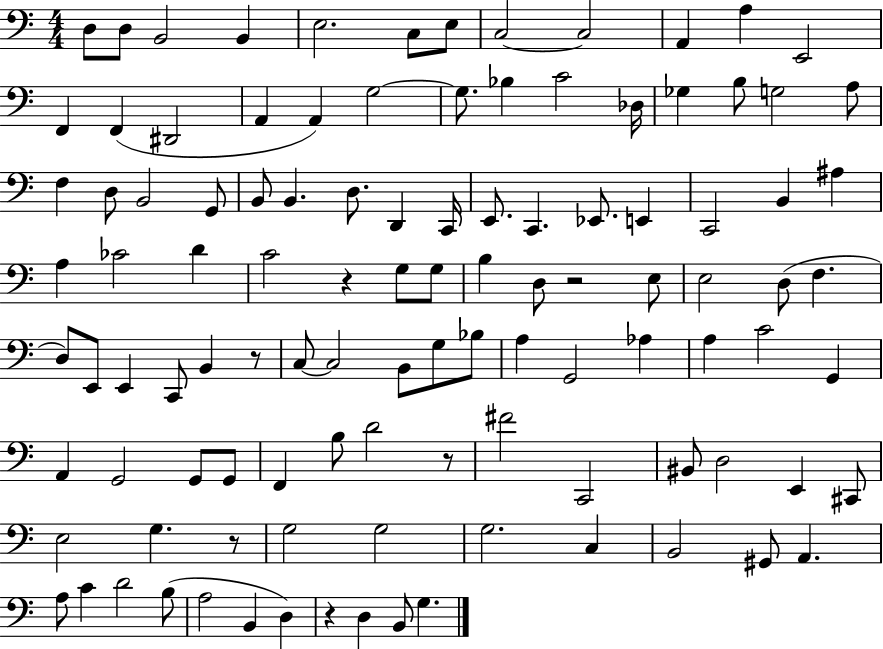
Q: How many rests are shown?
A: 6